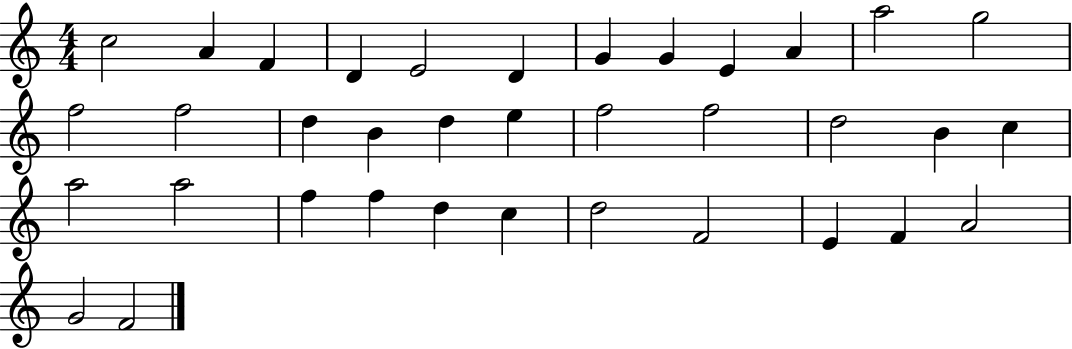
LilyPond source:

{
  \clef treble
  \numericTimeSignature
  \time 4/4
  \key c \major
  c''2 a'4 f'4 | d'4 e'2 d'4 | g'4 g'4 e'4 a'4 | a''2 g''2 | \break f''2 f''2 | d''4 b'4 d''4 e''4 | f''2 f''2 | d''2 b'4 c''4 | \break a''2 a''2 | f''4 f''4 d''4 c''4 | d''2 f'2 | e'4 f'4 a'2 | \break g'2 f'2 | \bar "|."
}